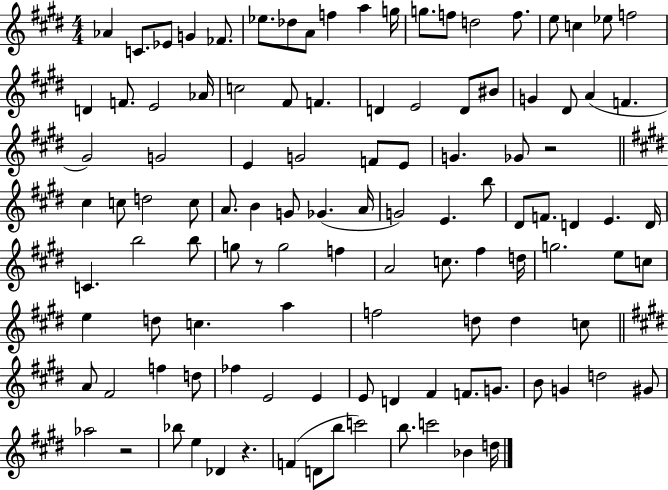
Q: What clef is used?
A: treble